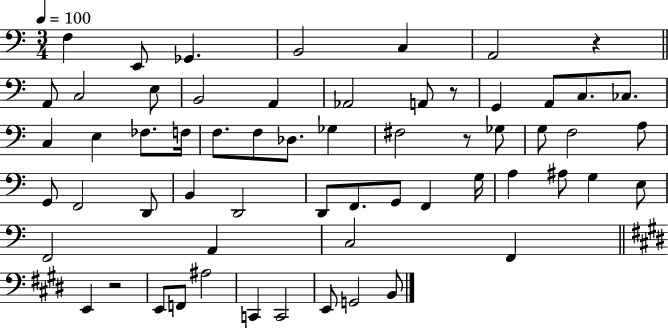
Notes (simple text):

F3/q E2/e Gb2/q. B2/h C3/q A2/h R/q A2/e C3/h E3/e B2/h A2/q Ab2/h A2/e R/e G2/q A2/e C3/e. Cb3/e. C3/q E3/q Fb3/e. F3/s F3/e. F3/e Db3/e. Gb3/q F#3/h R/e Gb3/e G3/e F3/h A3/e G2/e F2/h D2/e B2/q D2/h D2/e F2/e. G2/e F2/q G3/s A3/q A#3/e G3/q E3/e F2/h A2/q C3/h F2/q E2/q R/h E2/e F2/e A#3/h C2/q C2/h E2/e G2/h B2/e